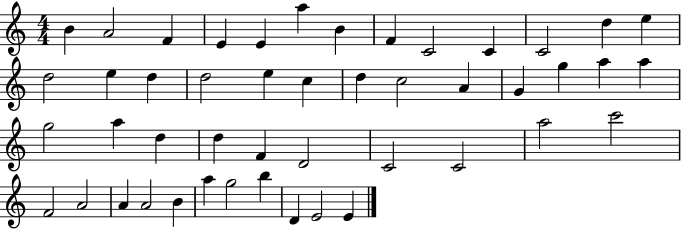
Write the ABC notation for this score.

X:1
T:
M:4/4
L:1/8
K:C
B2 A4 F2 | E2 E2 a2 B2 | F2 C4 C2 | C4 d2 e2 |
d4 e2 d2 | d4 e2 c2 | d2 c4 A2 | G2 g2 a2 a2 |
g4 a2 d2 | d2 F2 D4 | C4 C4 | a4 c'4 |
F4 A4 | A2 A4 B2 | a2 g4 b2 | D2 E4 E2 |]